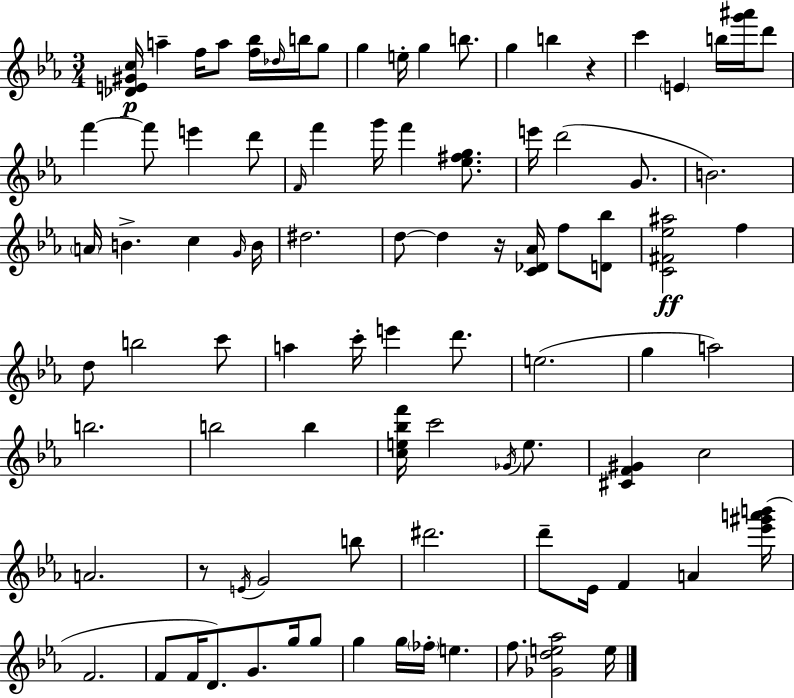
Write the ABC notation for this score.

X:1
T:
M:3/4
L:1/8
K:Cm
!p![_D=E^Gc]/2 !tenuto!=a2 f/2 =a [fb]/2 {_d/2} =b/2 =g | g2 .=e/2 g2 =b3/2 | g2 =b2 z2 | c'2 =E2 =b/2 [g'^a']/2 d' |
f'2- f' =e'2 d' | {F/2} f'2 g'/2 f'2 [e^fg]3/2 | =e'/2 (d'4 G3/2 | =B6) |
=A/2 !accent!=B3 c2 {G/2} =B/2 | ^d6 | d- d2 z/2 [C_DA]/2 f [=Db] | !ff![C^Fe^a]4 =f2 |
d =b4 c' | =a2 .c'/2 =e'2 d'3/2 | (=e6 | g2 =a4) |
=b6 | =b4 =b2 | [c=ebf']/2 c'4 {/_G/2} =e3/2 | [^CF^G]2 =c4 |
=A6 | z {/=E/2} G4 =b | ^d'6 | !tenuto!d' E/2 F2 =A2 ([e'^g'=a'=b']/2 |
F6 | F F/2 D3/2) G3/2 g/2 g | g2 g/2 ._f/2 =e3 | f3/2 [_Gd=ea]4 =e/2 |]